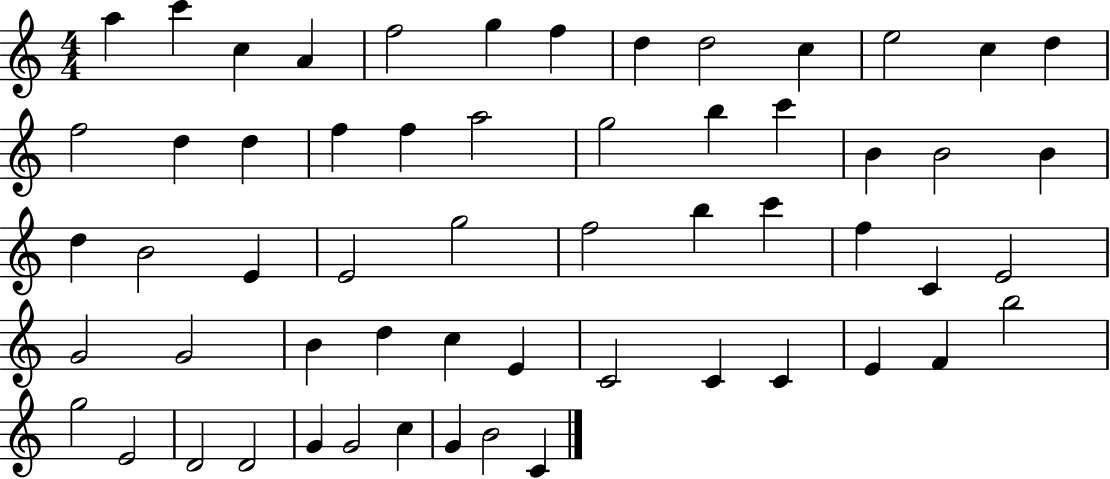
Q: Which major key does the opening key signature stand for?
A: C major